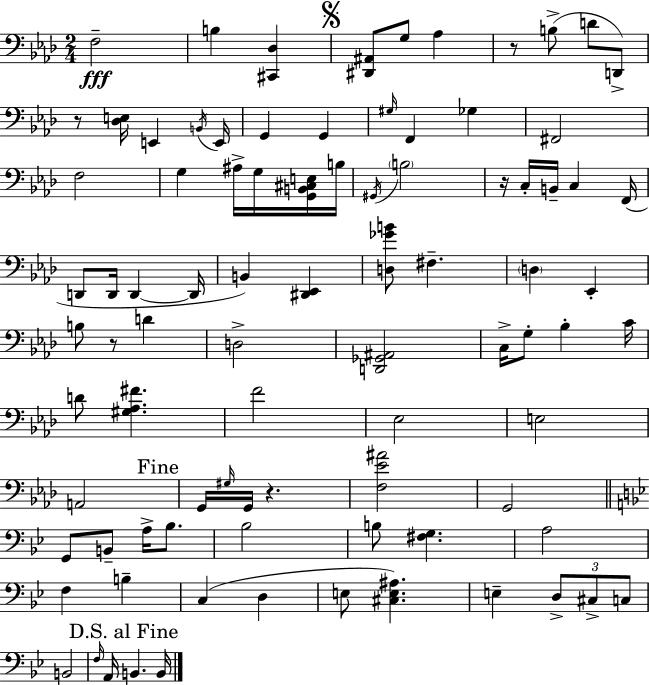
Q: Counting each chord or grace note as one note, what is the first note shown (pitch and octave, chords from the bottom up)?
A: F3